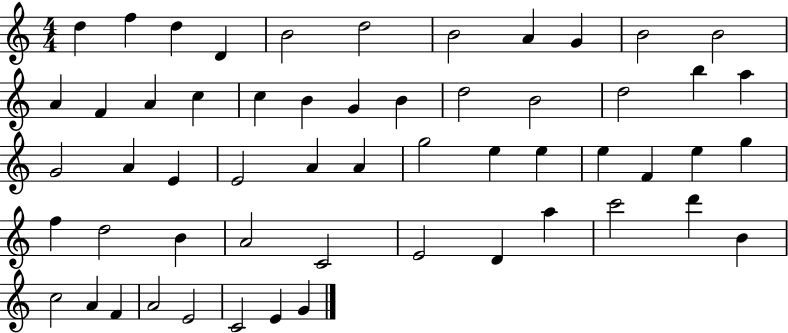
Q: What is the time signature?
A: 4/4